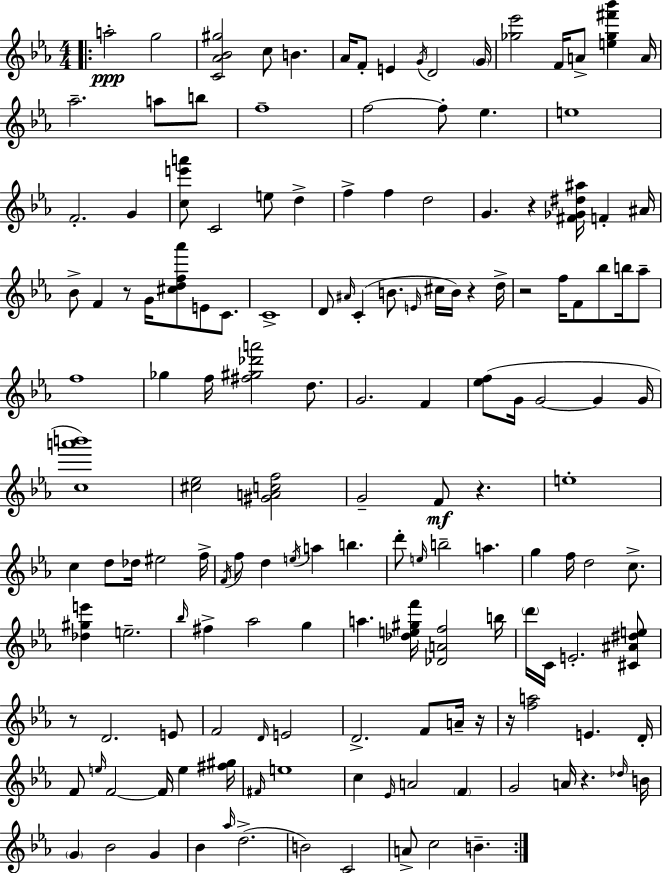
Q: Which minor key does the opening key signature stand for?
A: C minor